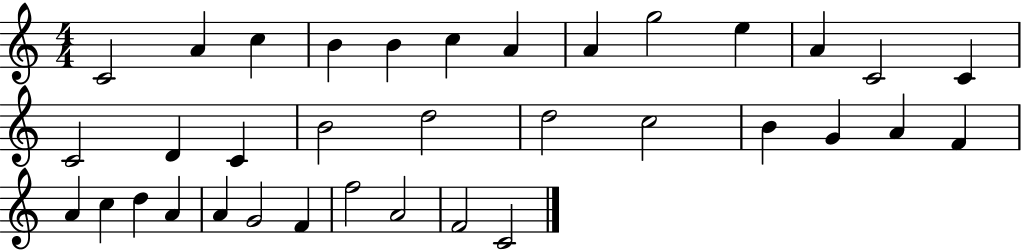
X:1
T:
M:4/4
L:1/8
K:C
C4 A2 c2 | B2 B2 c2 A2 | A2 g4 e2 | A2 C4 C2 |
C4 D2 C2 | B4 d4 | d4 c4 | B2 G2 A2 F2 |
A2 c2 d2 A2 | A2 G4 F2 | f4 A4 | F4 C4 |]